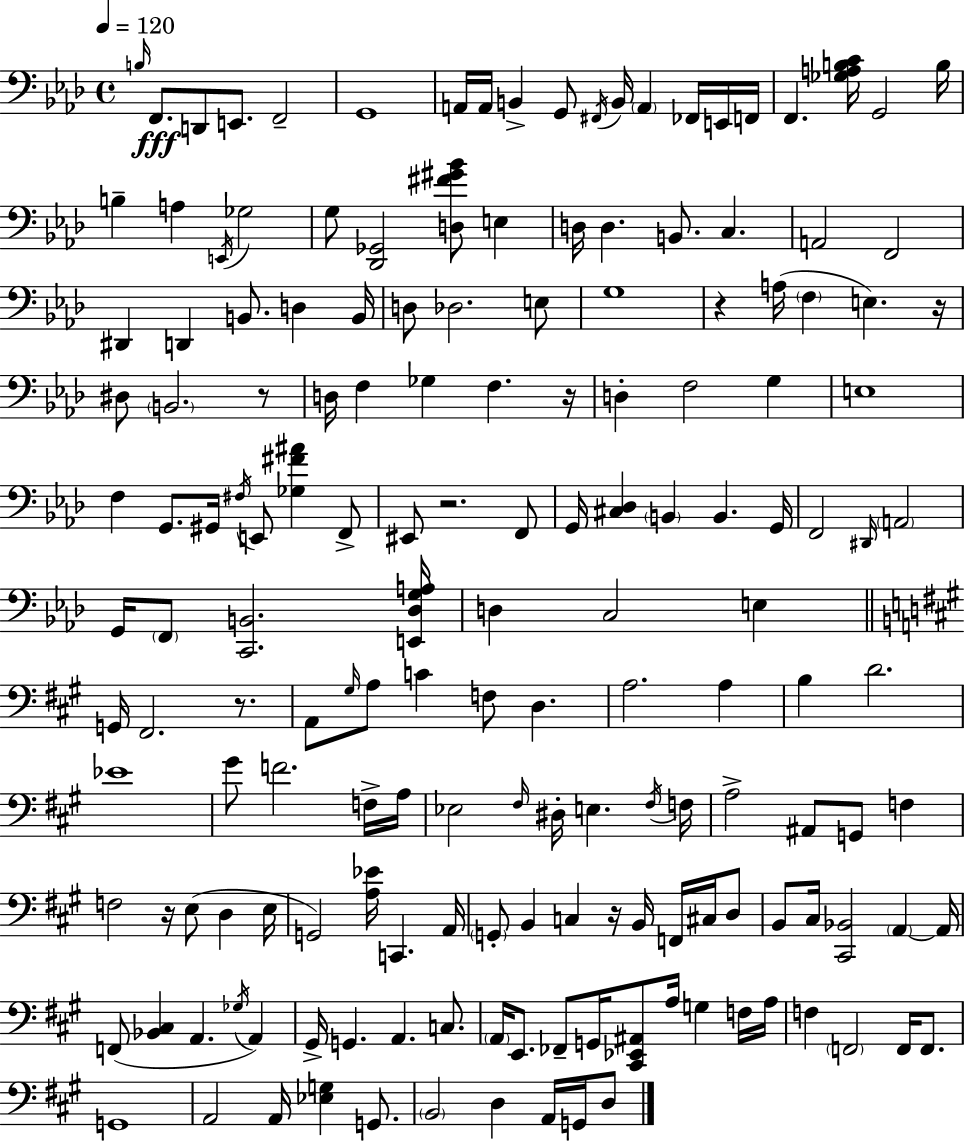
{B3/s} F2/e. D2/e E2/e. F2/h G2/w A2/s A2/s B2/q G2/e {F#2/s} B2/s A2/q Fb2/s E2/s F2/s F2/q. [Gb3,A3,B3,C4]/s G2/h B3/s B3/q A3/q {E2/s} Gb3/h G3/e [Db2,Gb2]/h [D3,F#4,G#4,Bb4]/e E3/q D3/s D3/q. B2/e. C3/q. A2/h F2/h D#2/q D2/q B2/e. D3/q B2/s D3/e Db3/h. E3/e G3/w R/q A3/s F3/q E3/q. R/s D#3/e B2/h. R/e D3/s F3/q Gb3/q F3/q. R/s D3/q F3/h G3/q E3/w F3/q G2/e. G#2/s {F#3/s} E2/e [Gb3,F#4,A#4]/q F2/e E#2/e R/h. F2/e G2/s [C#3,Db3]/q B2/q B2/q. G2/s F2/h {D#2/s} A2/h G2/s F2/e [C2,B2]/h. [E2,Db3,G3,A3]/s D3/q C3/h E3/q G2/s F#2/h. R/e. A2/e {G#3/s} A3/e C4/q F3/e D3/q. A3/h. A3/q B3/q D4/h. Eb4/w G#4/e F4/h. F3/s A3/s Eb3/h {F#3/s} D#3/s E3/q. {F#3/s} F3/s A3/h A#2/e G2/e F3/q F3/h R/s E3/e D3/q E3/s G2/h [A3,Eb4]/s C2/q. A2/s G2/e B2/q C3/q R/s B2/s F2/s C#3/s D3/e B2/e C#3/s [C#2,Bb2]/h A2/q A2/s F2/e [Bb2,C#3]/q A2/q. {Gb3/s} A2/q G#2/s G2/q. A2/q. C3/e. A2/s E2/e. Fb2/e G2/s [C#2,Eb2,A#2]/e A3/s G3/q F3/s A3/s F3/q F2/h F2/s F2/e. G2/w A2/h A2/s [Eb3,G3]/q G2/e. B2/h D3/q A2/s G2/s D3/e